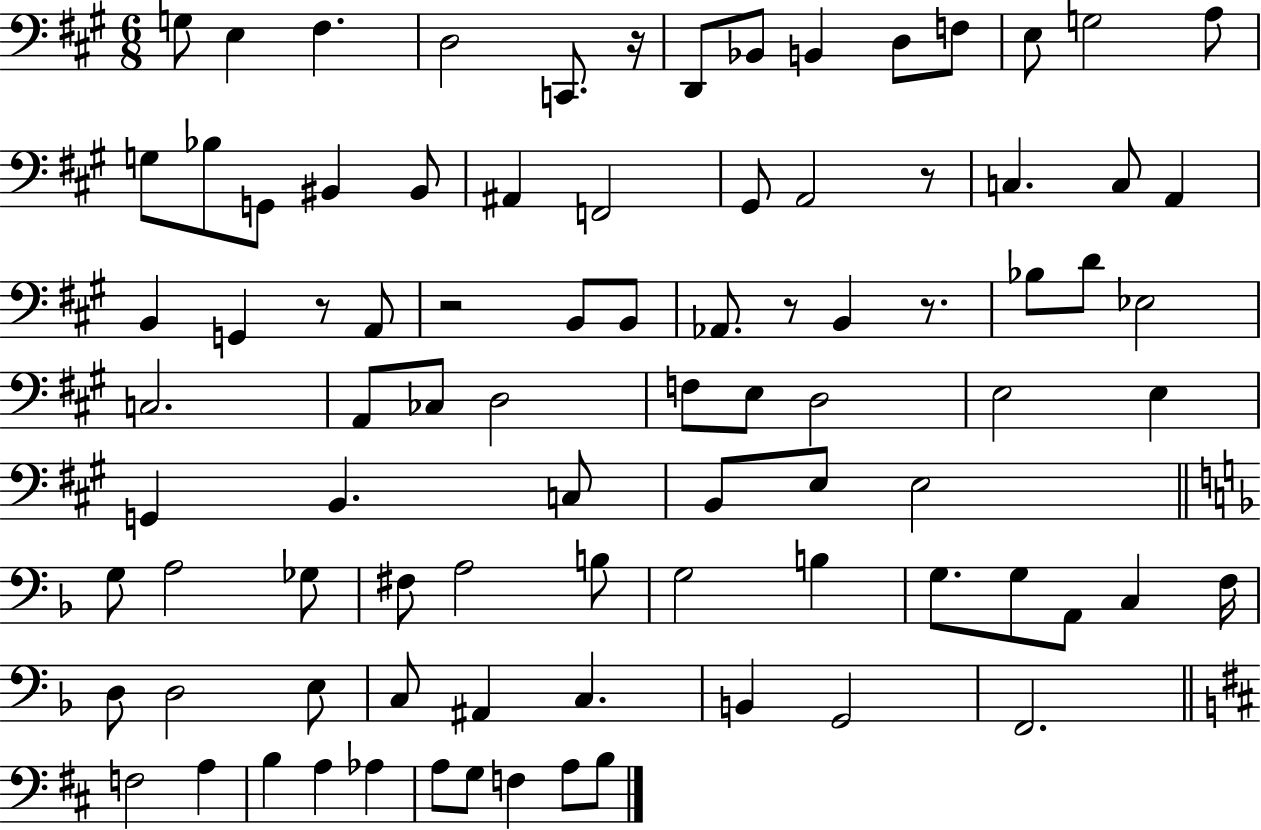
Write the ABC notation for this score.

X:1
T:
M:6/8
L:1/8
K:A clef=bass
=G, E,2 F,3 | D,4 =C,,3/2 z/2 | D,, _B,, =B,,2 D, =F, | E, =G,4 A, |
=G, _B, =G,, ^B,,2 ^B,, | ^A,,2 =F,,4 | G,, A,,4 z | =C,3 =C, A,,2 |
B,,2 =G,,2 z A,, | z4 B,, B,, | _A,,3/2 z B,,2 z3/2 | _B, D _E,4 |
=C,6 | A,, _C, D,4 | =F, E, D,4 | E,4 E,2 |
=G,,2 B,,3 =C, | B,, E, E,4 ||
K:F clef=bass
G, A,4 _G, | ^F, A,4 =B, | G,4 =B,2 | G,3/2 G, A,, C,2 F,/2 |
D, D,4 E, | C, ^A,,2 C,3 | =B,,2 G,,4 | F,,6 ||
K:D clef=bass
=F,4 A,2 | B,2 A,2 _A,2 | A, G, =F,2 A, B, |]